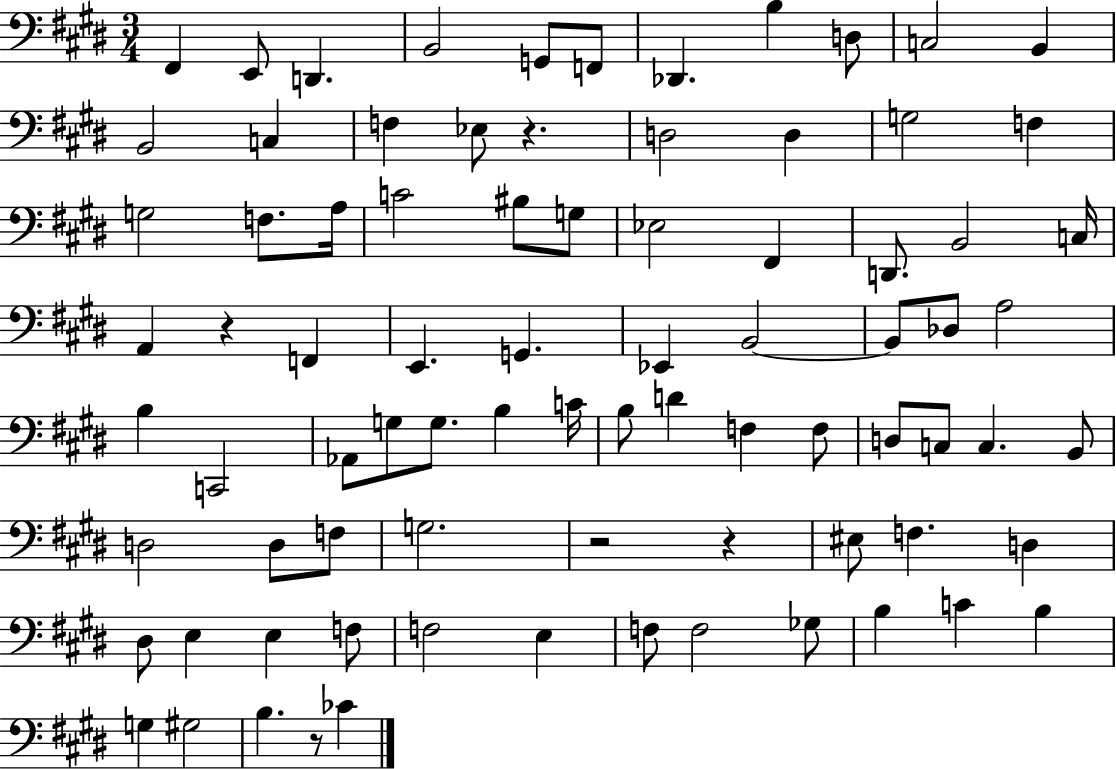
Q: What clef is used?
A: bass